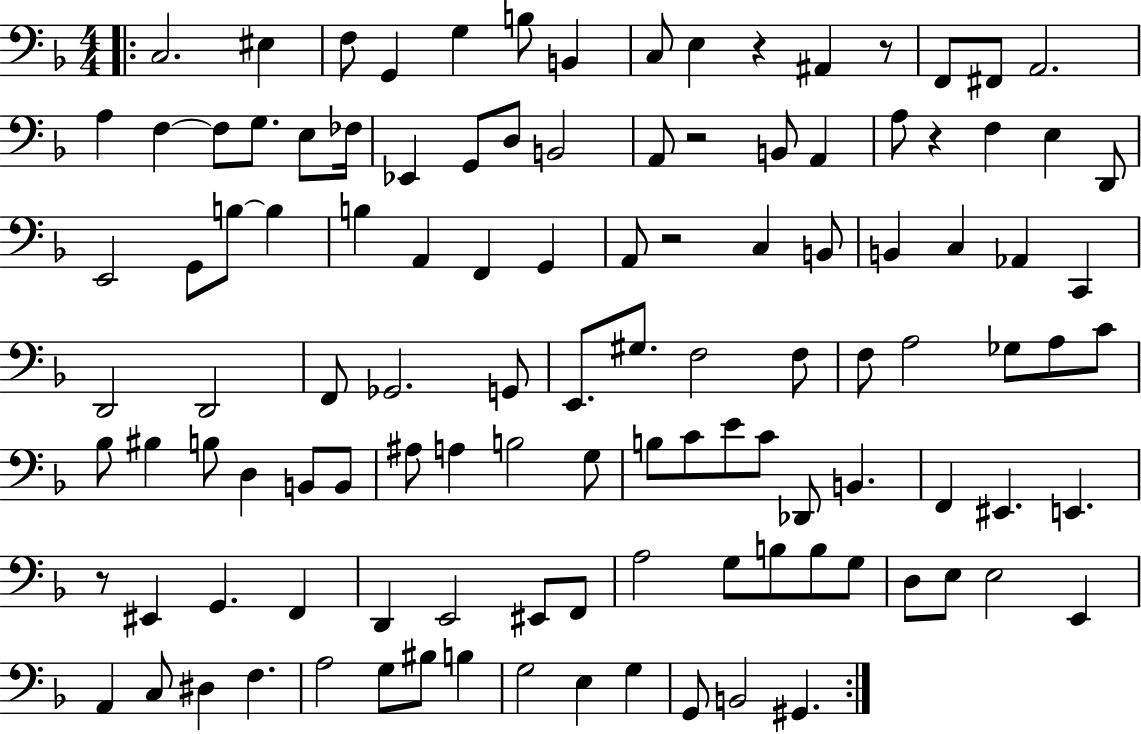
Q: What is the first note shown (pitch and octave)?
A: C3